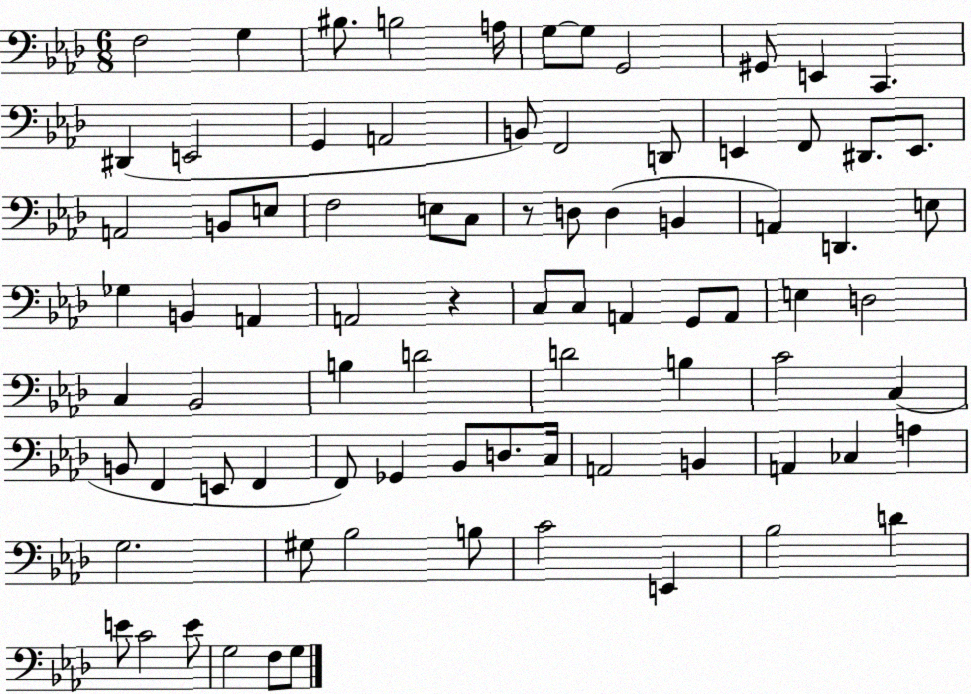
X:1
T:
M:6/8
L:1/8
K:Ab clef=bass
F,4 G,2 | ^B,3/2 =B,4 =A,/2 | G,- G, G,,4 | ^G,, =E,,2 C,,3 |
(^D,,2 =E,,4 | G,,2 =A,,4 | =B,,) F,,4 =D,, | =E,,2 F,, ^D,,3/2 =E,,3/2 |
=A,,4 =B,, =E, | F,4 =E, C, | z =D, (=D,2 =B,,2 | =A,,2) =D,,3 =E, |
_G,2 =B,,2 =A,,2 | =A,,4 z2 | C, C, =A,,2 G,, =A,, | =E,2 =D,4 |
C,2 B,,4 | =B,2 =D4 | =D4 =B,2 | C4 (C,2 |
=B,, F,,2 =E,, F,,2 | F,,) _G,,2 B,, =D,3/2 C,/2 | =A,,4 =B,,2 | =A,,2 _C,2 =A,2 |
G,6 | ^G, B,4 =B, | C4 =E,,2 | B,4 =D2 |
=E C4 =E | G,4 F, G, |]